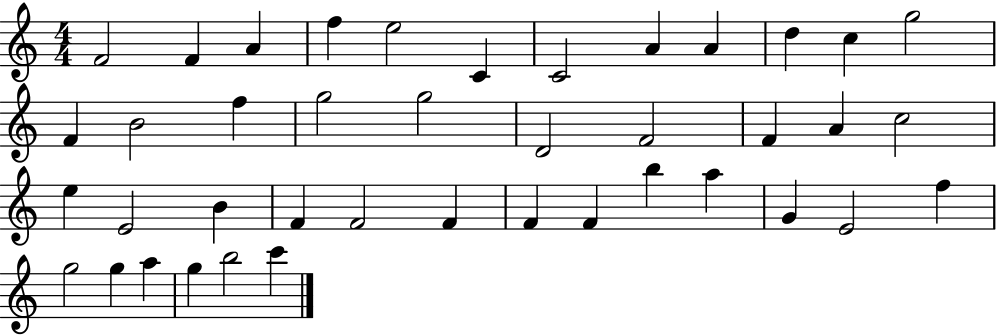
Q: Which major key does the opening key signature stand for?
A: C major